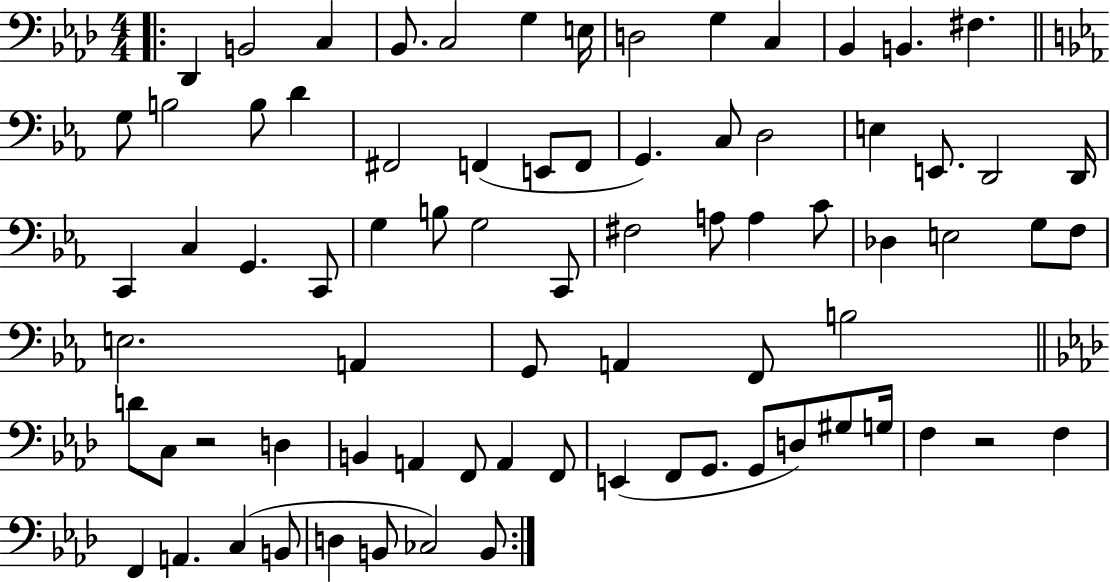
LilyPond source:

{
  \clef bass
  \numericTimeSignature
  \time 4/4
  \key aes \major
  \repeat volta 2 { \bar ".|:" des,4 b,2 c4 | bes,8. c2 g4 e16 | d2 g4 c4 | bes,4 b,4. fis4. | \break \bar "||" \break \key c \minor g8 b2 b8 d'4 | fis,2 f,4( e,8 f,8 | g,4.) c8 d2 | e4 e,8. d,2 d,16 | \break c,4 c4 g,4. c,8 | g4 b8 g2 c,8 | fis2 a8 a4 c'8 | des4 e2 g8 f8 | \break e2. a,4 | g,8 a,4 f,8 b2 | \bar "||" \break \key aes \major d'8 c8 r2 d4 | b,4 a,4 f,8 a,4 f,8 | e,4( f,8 g,8. g,8 d8) gis8 g16 | f4 r2 f4 | \break f,4 a,4. c4( b,8 | d4 b,8 ces2) b,8 | }
}